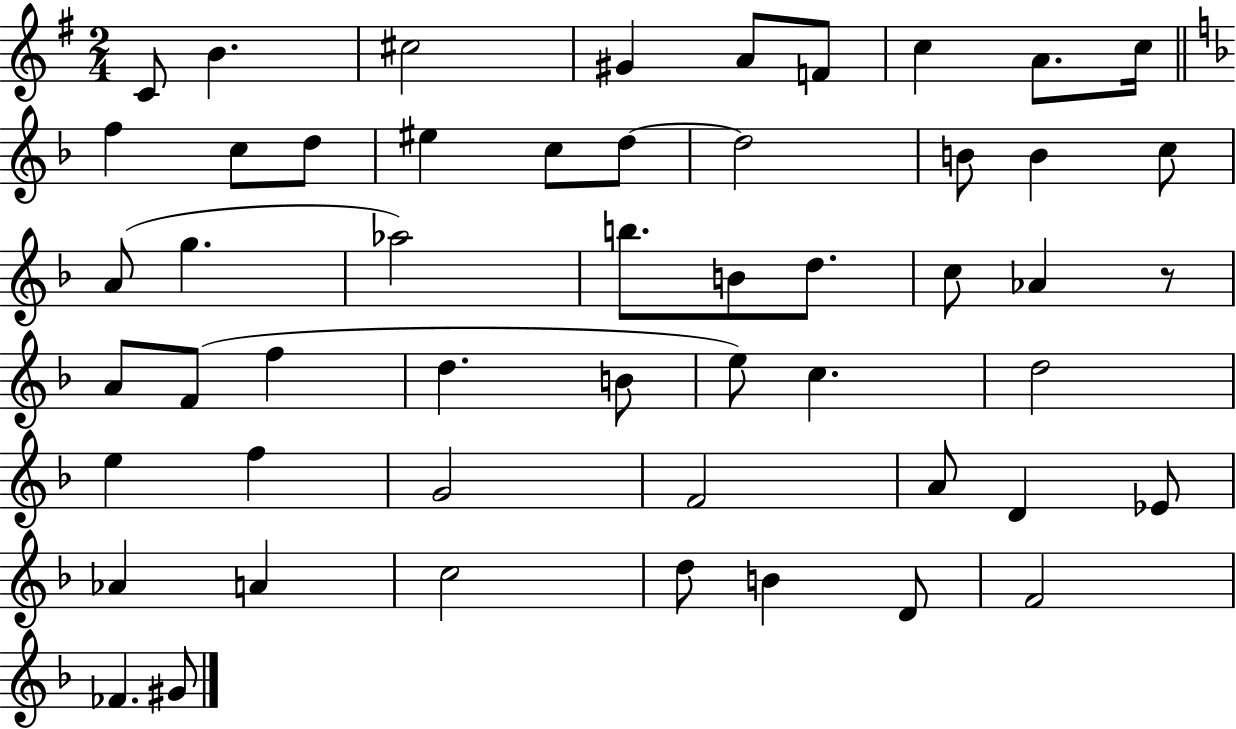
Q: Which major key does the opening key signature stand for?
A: G major